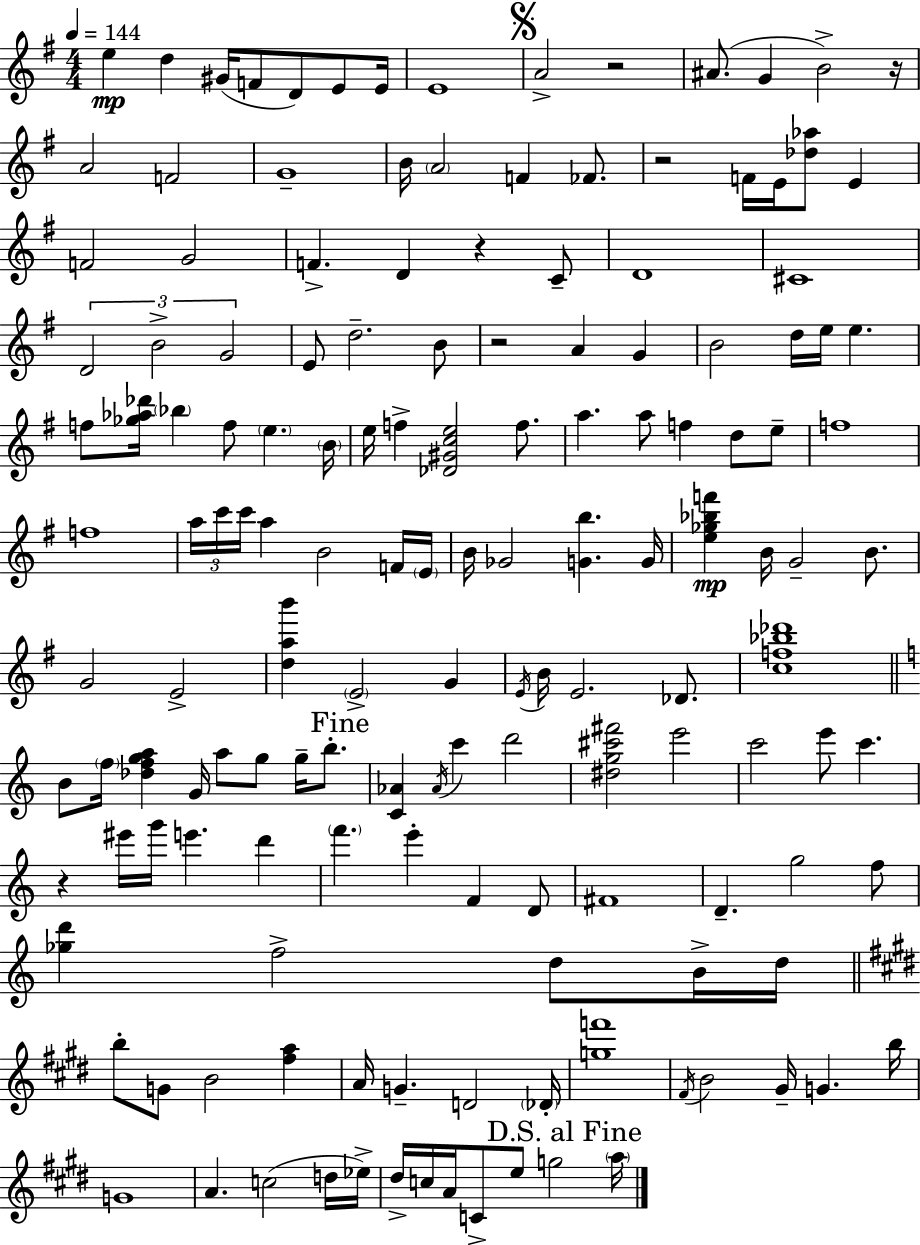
E5/q D5/q G#4/s F4/e D4/e E4/e E4/s E4/w A4/h R/h A#4/e. G4/q B4/h R/s A4/h F4/h G4/w B4/s A4/h F4/q Fb4/e. R/h F4/s E4/s [Db5,Ab5]/e E4/q F4/h G4/h F4/q. D4/q R/q C4/e D4/w C#4/w 3(D4/h B4/h G4/h) E4/e D5/h. B4/e R/h A4/q G4/q B4/h D5/s E5/s E5/q. F5/e [Gb5,Ab5,Db6]/s Bb5/q F5/e E5/q. B4/s E5/s F5/q [Db4,G#4,C5,E5]/h F5/e. A5/q. A5/e F5/q D5/e E5/e F5/w F5/w 3(A5/s C6/s C6/s) A5/q B4/h F4/s E4/s B4/s Gb4/h [G4,B5]/q. G4/s [E5,Gb5,Bb5,F6]/q B4/s G4/h B4/e. G4/h E4/h [D5,A5,B6]/q E4/h G4/q {E4/s} B4/s E4/h. Db4/e. [C5,F5,Bb5,Db6]/w B4/e F5/s [Db5,F5,G5,A5]/q G4/s A5/e G5/e G5/s B5/e. [C4,Ab4]/q {Ab4/s} C6/q D6/h [D#5,G5,C#6,F#6]/h E6/h C6/h E6/e C6/q. R/q E#6/s G6/s E6/q. D6/q F6/q. E6/q F4/q D4/e F#4/w D4/q. G5/h F5/e [Gb5,D6]/q F5/h D5/e B4/s D5/s B5/e G4/e B4/h [F#5,A5]/q A4/s G4/q. D4/h Db4/s [G5,F6]/w {F#4/s} B4/h G#4/s G4/q. B5/s G4/w A4/q. C5/h D5/s Eb5/s D#5/s C5/s A4/s C4/e E5/e G5/h A5/s